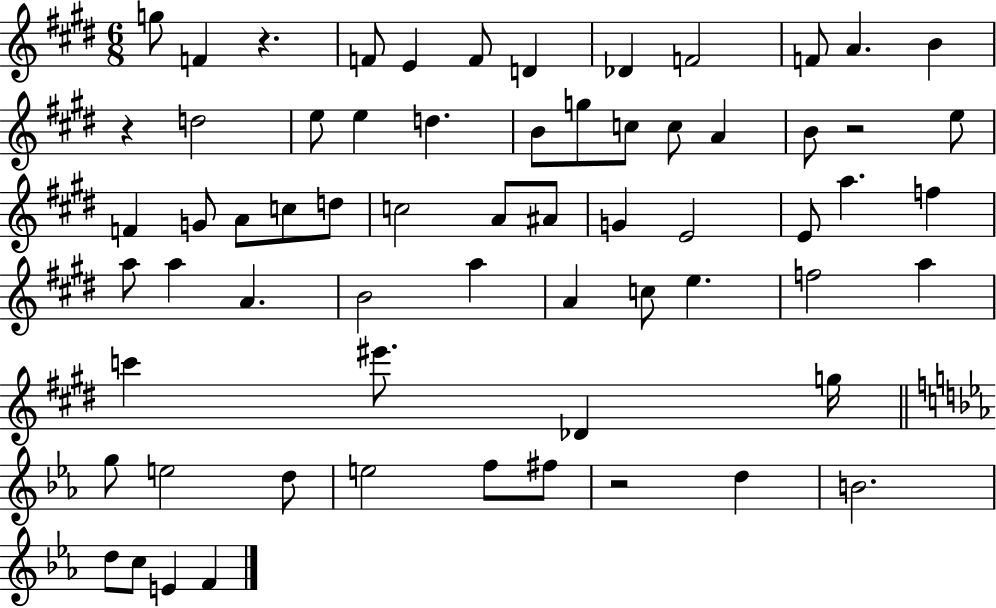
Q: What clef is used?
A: treble